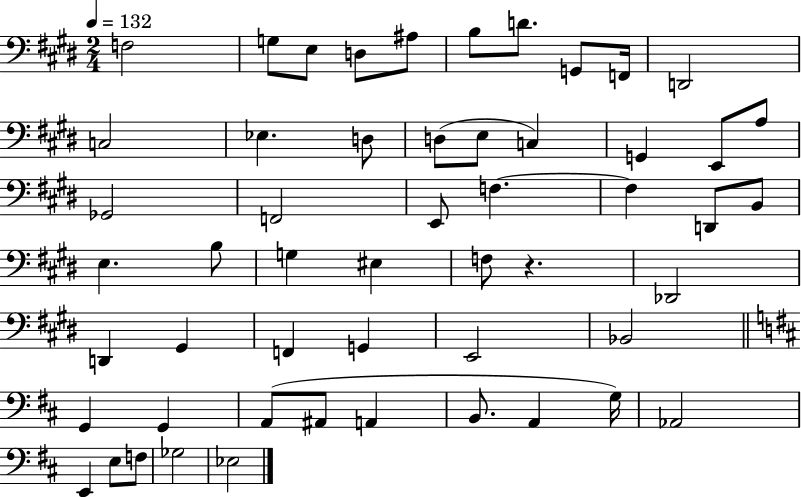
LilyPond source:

{
  \clef bass
  \numericTimeSignature
  \time 2/4
  \key e \major
  \tempo 4 = 132
  f2 | g8 e8 d8 ais8 | b8 d'8. g,8 f,16 | d,2 | \break c2 | ees4. d8 | d8( e8 c4) | g,4 e,8 a8 | \break ges,2 | f,2 | e,8 f4.~ | f4 d,8 b,8 | \break e4. b8 | g4 eis4 | f8 r4. | des,2 | \break d,4 gis,4 | f,4 g,4 | e,2 | bes,2 | \break \bar "||" \break \key d \major g,4 g,4 | a,8( ais,8 a,4 | b,8. a,4 g16) | aes,2 | \break e,4 e8 f8 | ges2 | ees2 | \bar "|."
}